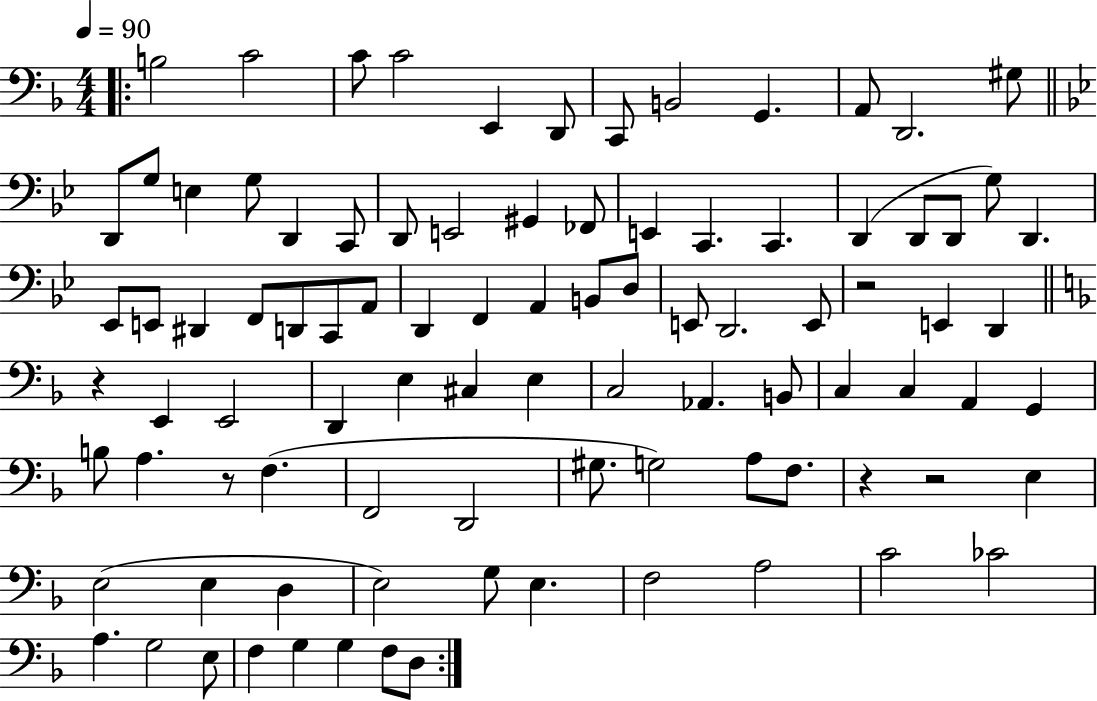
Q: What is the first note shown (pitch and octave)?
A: B3